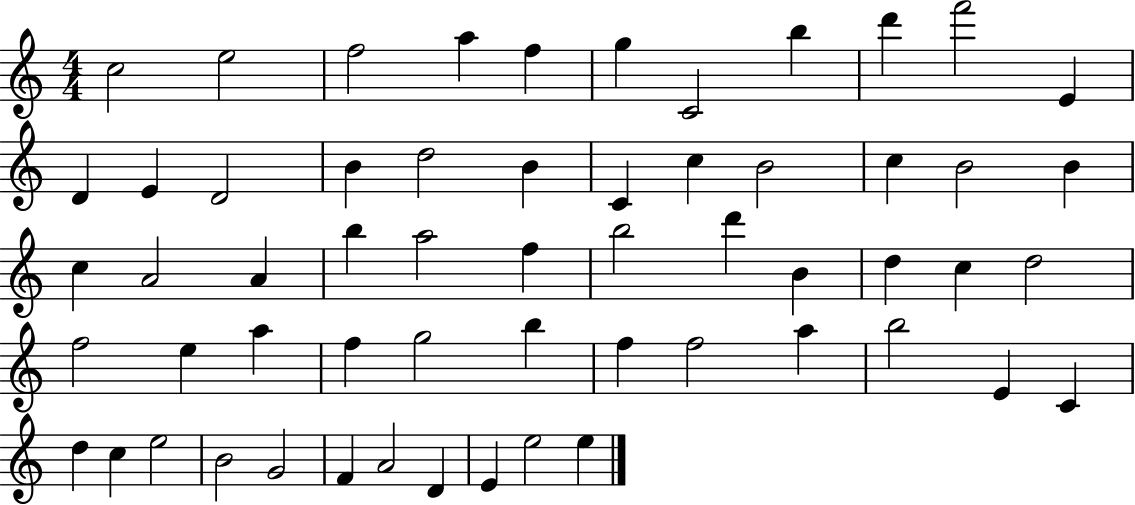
{
  \clef treble
  \numericTimeSignature
  \time 4/4
  \key c \major
  c''2 e''2 | f''2 a''4 f''4 | g''4 c'2 b''4 | d'''4 f'''2 e'4 | \break d'4 e'4 d'2 | b'4 d''2 b'4 | c'4 c''4 b'2 | c''4 b'2 b'4 | \break c''4 a'2 a'4 | b''4 a''2 f''4 | b''2 d'''4 b'4 | d''4 c''4 d''2 | \break f''2 e''4 a''4 | f''4 g''2 b''4 | f''4 f''2 a''4 | b''2 e'4 c'4 | \break d''4 c''4 e''2 | b'2 g'2 | f'4 a'2 d'4 | e'4 e''2 e''4 | \break \bar "|."
}